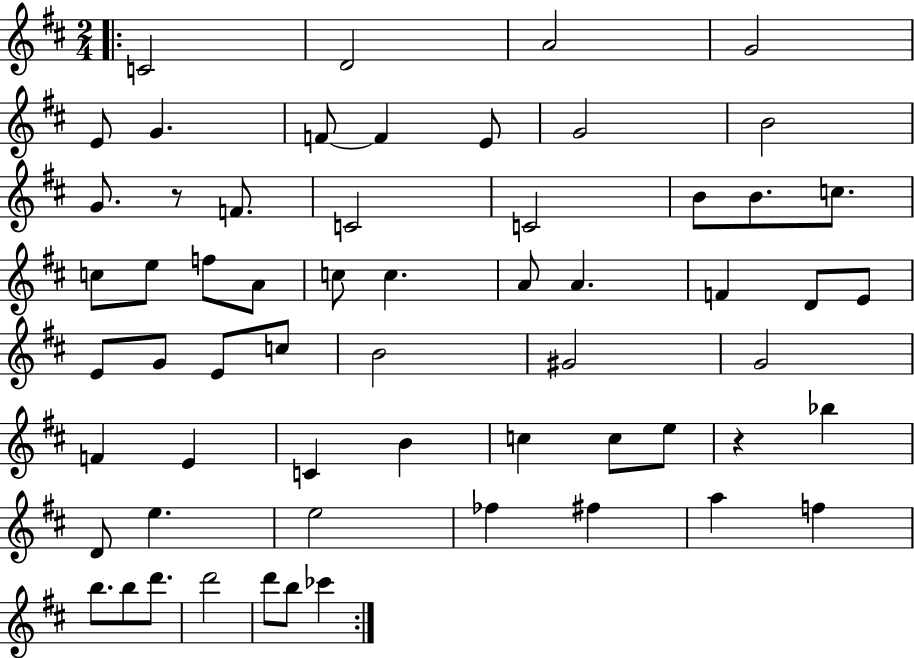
C4/h D4/h A4/h G4/h E4/e G4/q. F4/e F4/q E4/e G4/h B4/h G4/e. R/e F4/e. C4/h C4/h B4/e B4/e. C5/e. C5/e E5/e F5/e A4/e C5/e C5/q. A4/e A4/q. F4/q D4/e E4/e E4/e G4/e E4/e C5/e B4/h G#4/h G4/h F4/q E4/q C4/q B4/q C5/q C5/e E5/e R/q Bb5/q D4/e E5/q. E5/h Fb5/q F#5/q A5/q F5/q B5/e. B5/e D6/e. D6/h D6/e B5/e Cb6/q